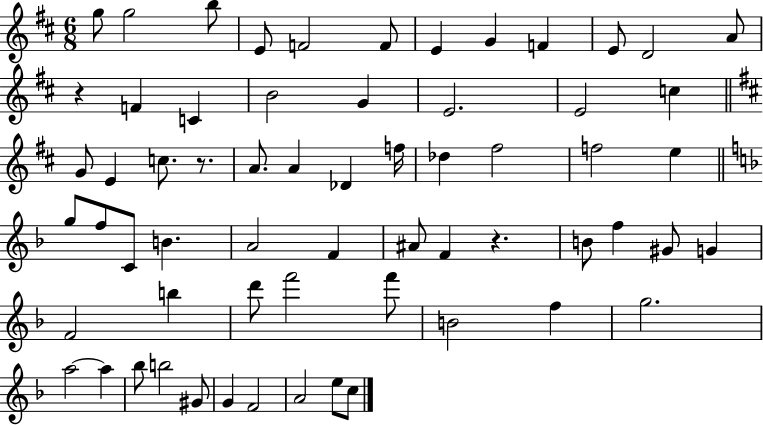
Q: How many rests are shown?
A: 3